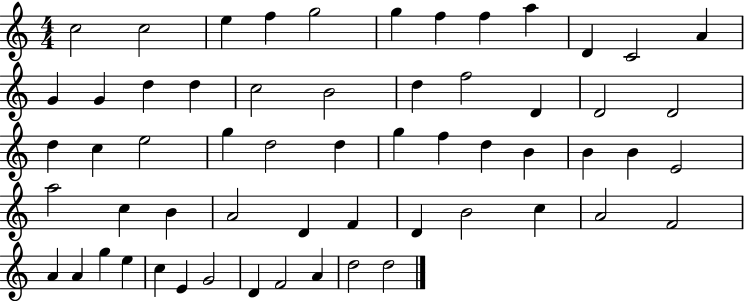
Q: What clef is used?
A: treble